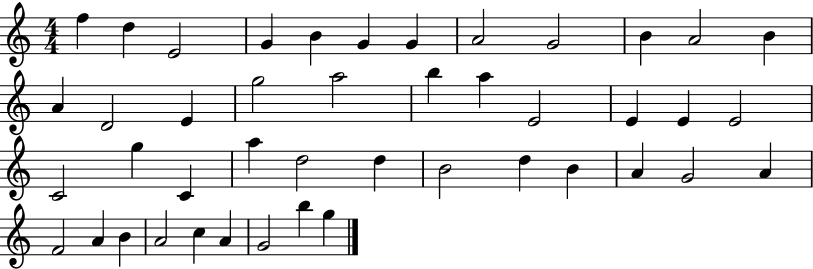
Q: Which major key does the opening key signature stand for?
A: C major